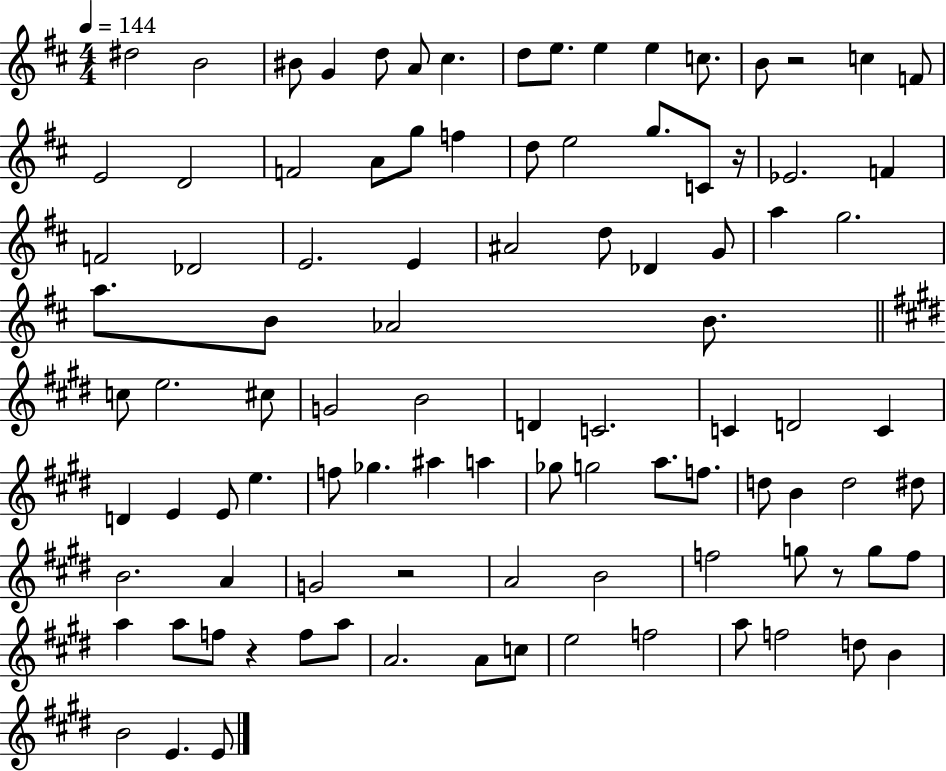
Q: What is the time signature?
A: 4/4